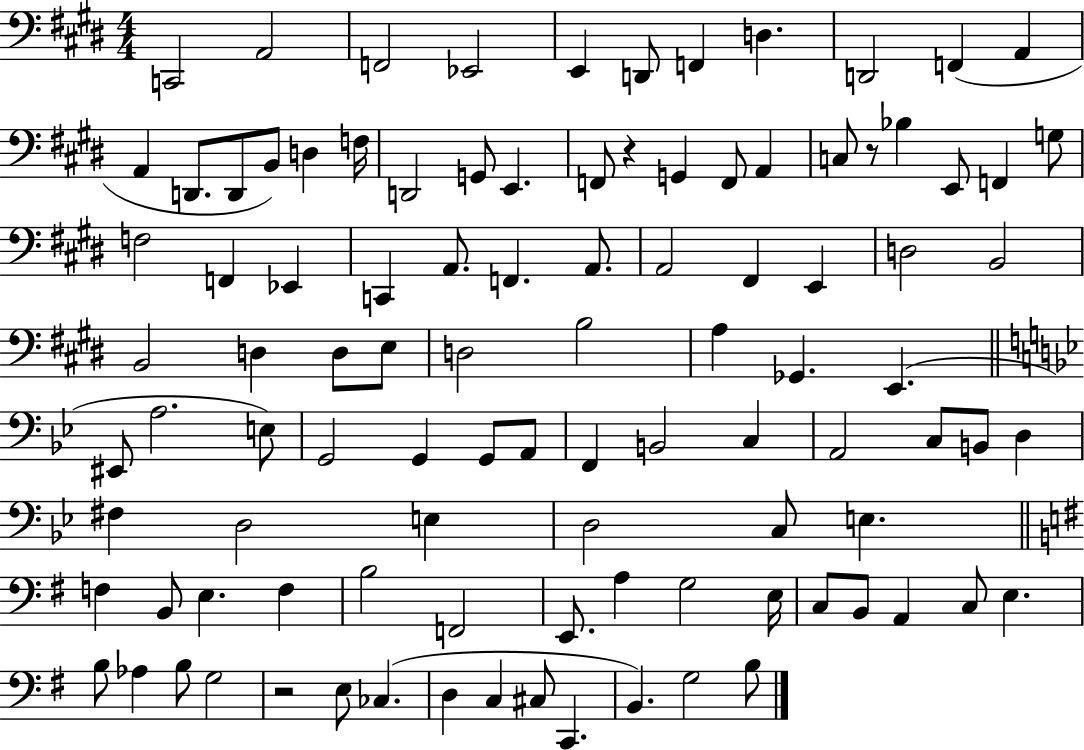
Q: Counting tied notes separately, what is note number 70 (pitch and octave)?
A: E3